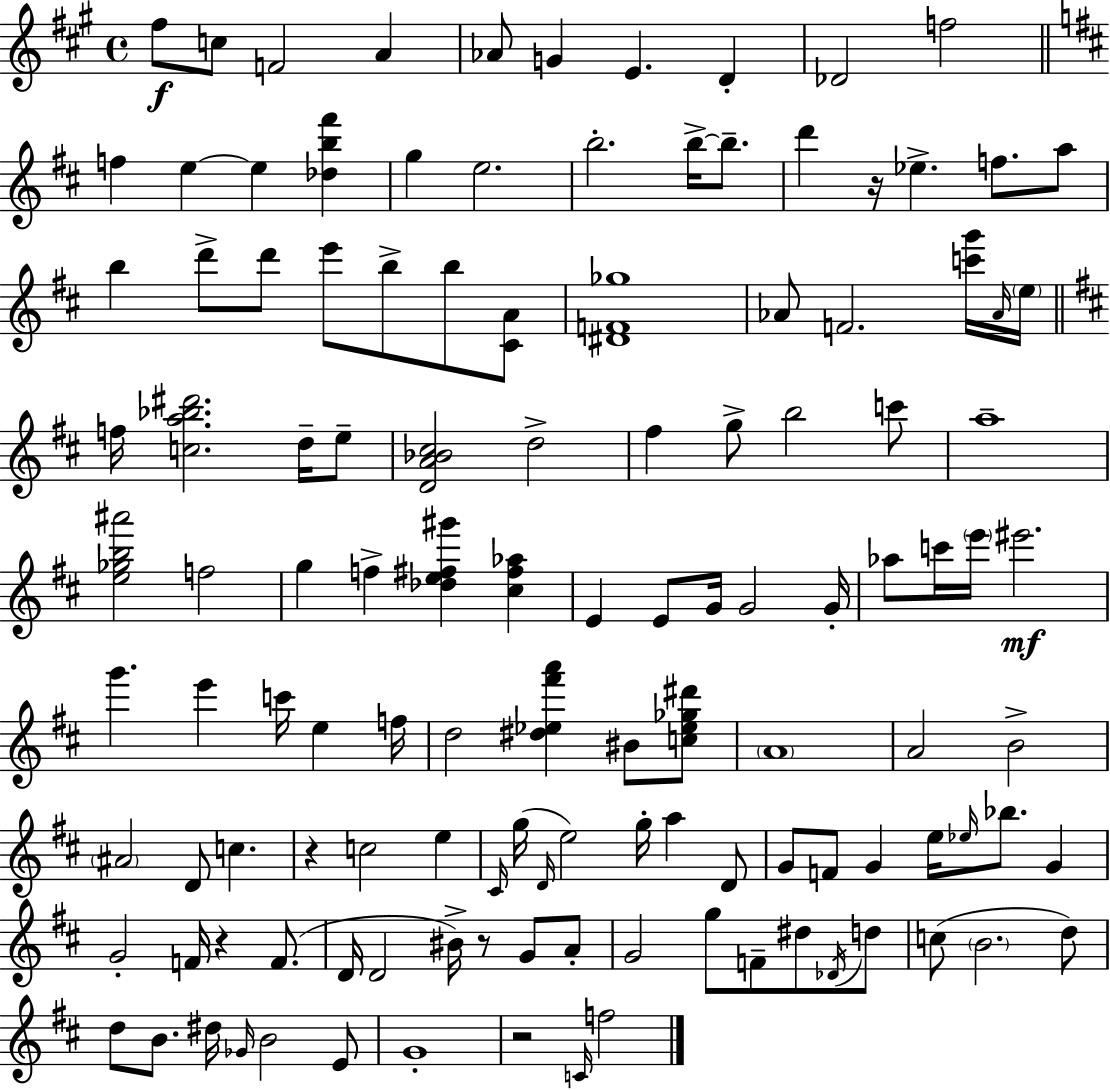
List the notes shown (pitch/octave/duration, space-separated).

F#5/e C5/e F4/h A4/q Ab4/e G4/q E4/q. D4/q Db4/h F5/h F5/q E5/q E5/q [Db5,B5,F#6]/q G5/q E5/h. B5/h. B5/s B5/e. D6/q R/s Eb5/q. F5/e. A5/e B5/q D6/e D6/e E6/e B5/e B5/e [C#4,A4]/e [D#4,F4,Gb5]/w Ab4/e F4/h. [C6,G6]/s {Ab4/s} E5/s F5/s [C5,A5,Bb5,D#6]/h. D5/s E5/e [D4,A4,Bb4,C#5]/h D5/h F#5/q G5/e B5/h C6/e A5/w [E5,Gb5,B5,A#6]/h F5/h G5/q F5/q [Db5,E5,F#5,G#6]/q [C#5,F#5,Ab5]/q E4/q E4/e G4/s G4/h G4/s Ab5/e C6/s E6/s E#6/h. G6/q. E6/q C6/s E5/q F5/s D5/h [D#5,Eb5,F#6,A6]/q B#4/e [C5,Eb5,Gb5,D#6]/e A4/w A4/h B4/h A#4/h D4/e C5/q. R/q C5/h E5/q {C#4/s} G5/s {D4/s} E5/h G5/s A5/q D4/e G4/e F4/e G4/q E5/s {Eb5/s} Bb5/e. G4/q G4/h F4/s R/q F4/e. D4/s D4/h B#4/s R/e G4/e A4/e G4/h G5/e F4/e D#5/e {Db4/s} D5/e C5/e B4/h. D5/e D5/e B4/e. D#5/s {Gb4/s} B4/h E4/e G4/w R/h {C4/s} F5/h